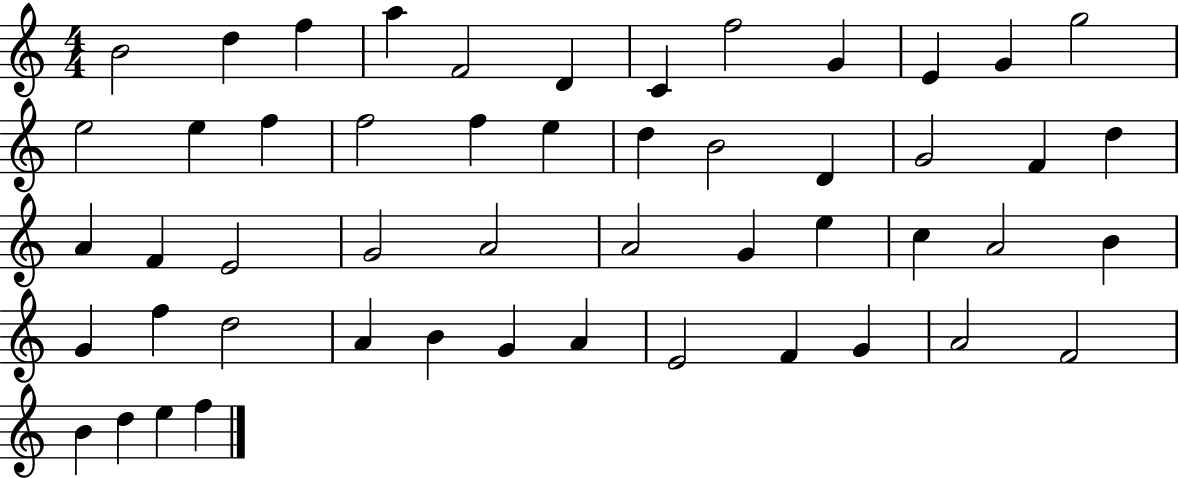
B4/h D5/q F5/q A5/q F4/h D4/q C4/q F5/h G4/q E4/q G4/q G5/h E5/h E5/q F5/q F5/h F5/q E5/q D5/q B4/h D4/q G4/h F4/q D5/q A4/q F4/q E4/h G4/h A4/h A4/h G4/q E5/q C5/q A4/h B4/q G4/q F5/q D5/h A4/q B4/q G4/q A4/q E4/h F4/q G4/q A4/h F4/h B4/q D5/q E5/q F5/q